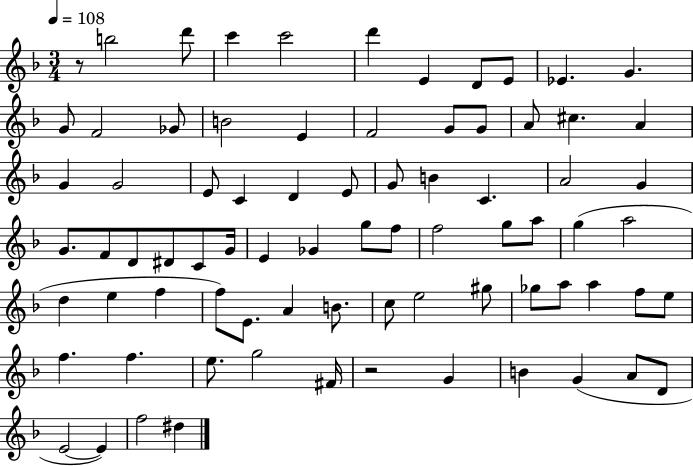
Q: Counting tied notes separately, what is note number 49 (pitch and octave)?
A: E5